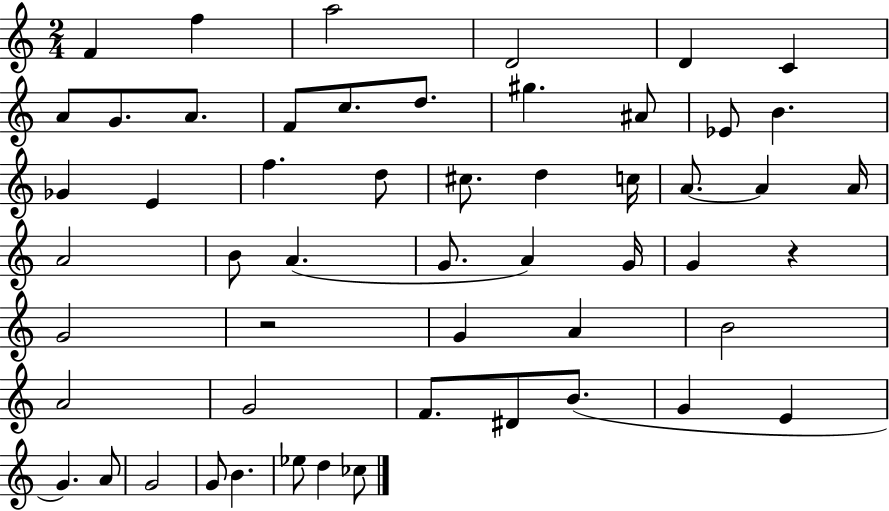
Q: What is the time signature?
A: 2/4